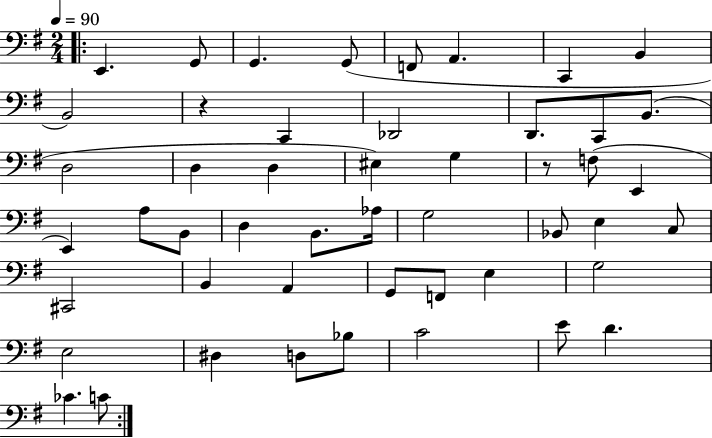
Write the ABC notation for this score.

X:1
T:
M:2/4
L:1/8
Q:1/4=90
K:G clef=bass
|: E,,3 G,, | G,,3 (G,, | =F,, A,,3 | C,,2 B,,2 |
B,,4) | z2 C,,2 | _D,,4 | D,,3/2 C,, (B,,3/2 |
D,4 | D,2 D,2 | ^E,2) G,2 | z (=F, E,,2 |
E,,2) A, B,, | D,2 B,,3/2 _A,/2 | G,4 | _B,, E,2 C, |
^C,,4 | B,,2 A,,2 | G,, =F,, E,2 | G,4 |
E,4 | ^D,2 =D, _B, | C4 | E D3 |
_C3 =C :|